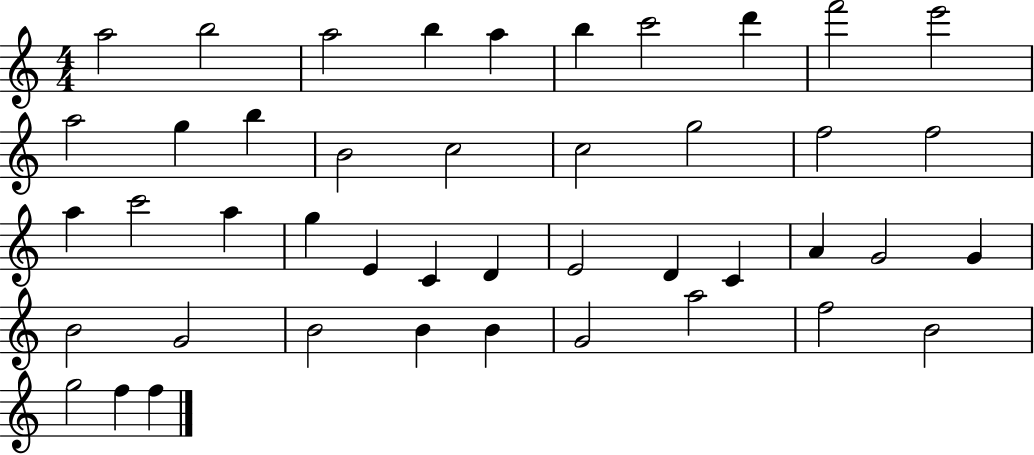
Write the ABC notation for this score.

X:1
T:
M:4/4
L:1/8
K:C
a4 b4 | a4 b2 a2 | b2 c'4 d'2 | f'4 e'4 |
a4 g2 b2 | B4 c4 | c4 g4 | f4 f4 |
a2 c'4 a2 | g2 E2 C2 D2 | E4 D2 C2 | A2 G4 G2 |
B4 G4 | B4 B2 B2 | G4 a4 | f4 B4 |
g4 f2 f2 |]